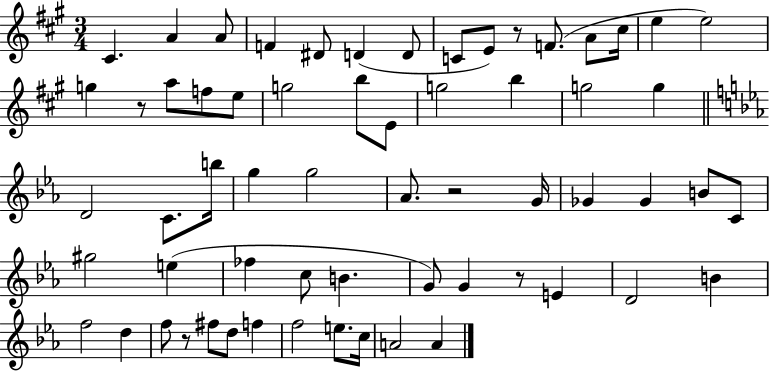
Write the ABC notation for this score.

X:1
T:
M:3/4
L:1/8
K:A
C3 A2 A | =F2 ^D (=D2 =D | =C E) z (=F3/2 A ^c/2 | e2 e4) |
=g2 z a =f e | =g4 b E | =g4 b2 | =g4 =g2 ||
K:Cm
D4 C3/2 =b/2 | g2 g4 | A3/2 z4 G/2 | _G2 _G2 =B C |
^g4 (=e2 | _f2 c =B3 | G) G2 z =E2 | D4 =B2 |
f4 d2 | f z ^f d =f2 | f4 =e3/2 c/2 | =A4 =A2 |]